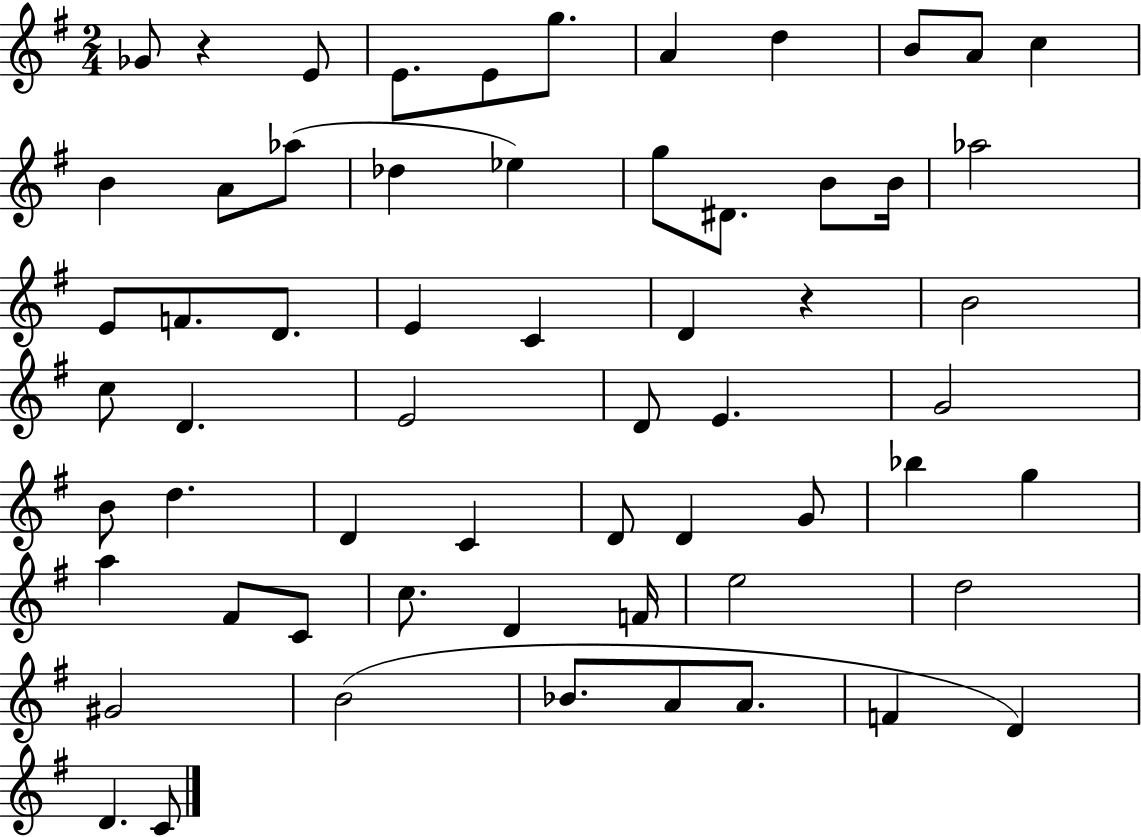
Gb4/e R/q E4/e E4/e. E4/e G5/e. A4/q D5/q B4/e A4/e C5/q B4/q A4/e Ab5/e Db5/q Eb5/q G5/e D#4/e. B4/e B4/s Ab5/h E4/e F4/e. D4/e. E4/q C4/q D4/q R/q B4/h C5/e D4/q. E4/h D4/e E4/q. G4/h B4/e D5/q. D4/q C4/q D4/e D4/q G4/e Bb5/q G5/q A5/q F#4/e C4/e C5/e. D4/q F4/s E5/h D5/h G#4/h B4/h Bb4/e. A4/e A4/e. F4/q D4/q D4/q. C4/e